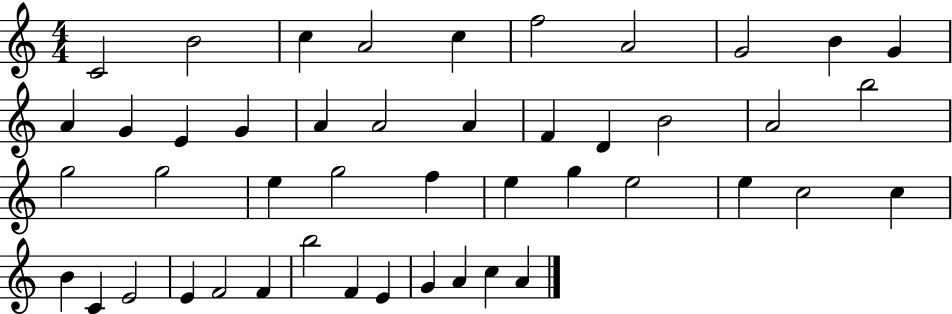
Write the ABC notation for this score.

X:1
T:
M:4/4
L:1/8
K:C
C4 B4 | c2 A4 c2 | f4 A4 | G4 B2 G2 |
A2 G2 E2 G2 | A2 A4 A2 | F2 D2 B4 | A4 b4 |
g4 g4 | e2 g4 f2 | e2 g2 e4 | e2 c4 c2 |
B2 C2 E4 | E2 F4 F2 | b4 F2 E2 | G2 A2 c2 A2 |]